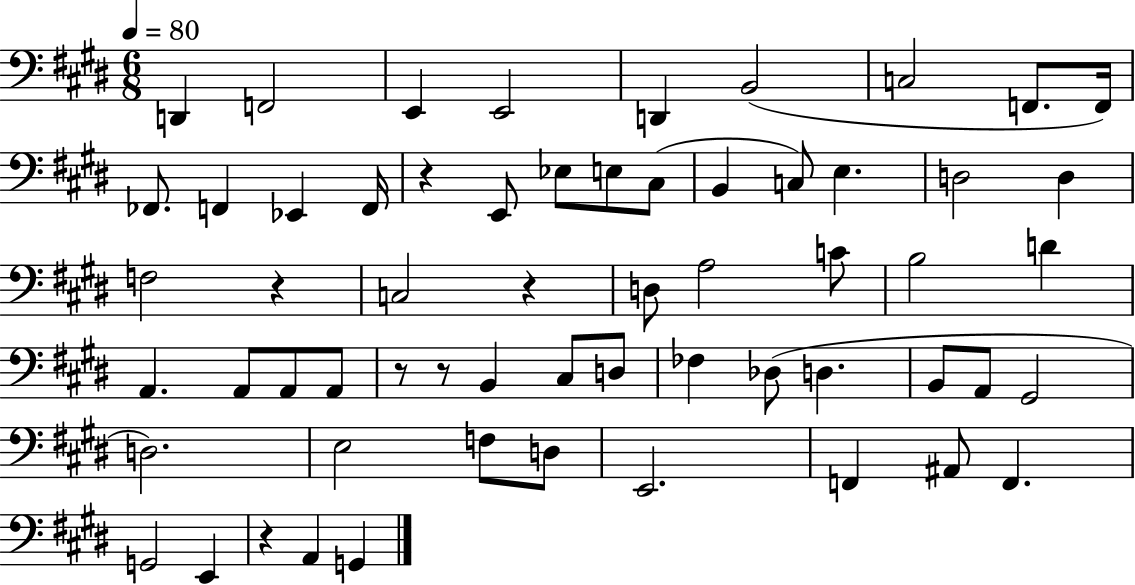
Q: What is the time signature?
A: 6/8